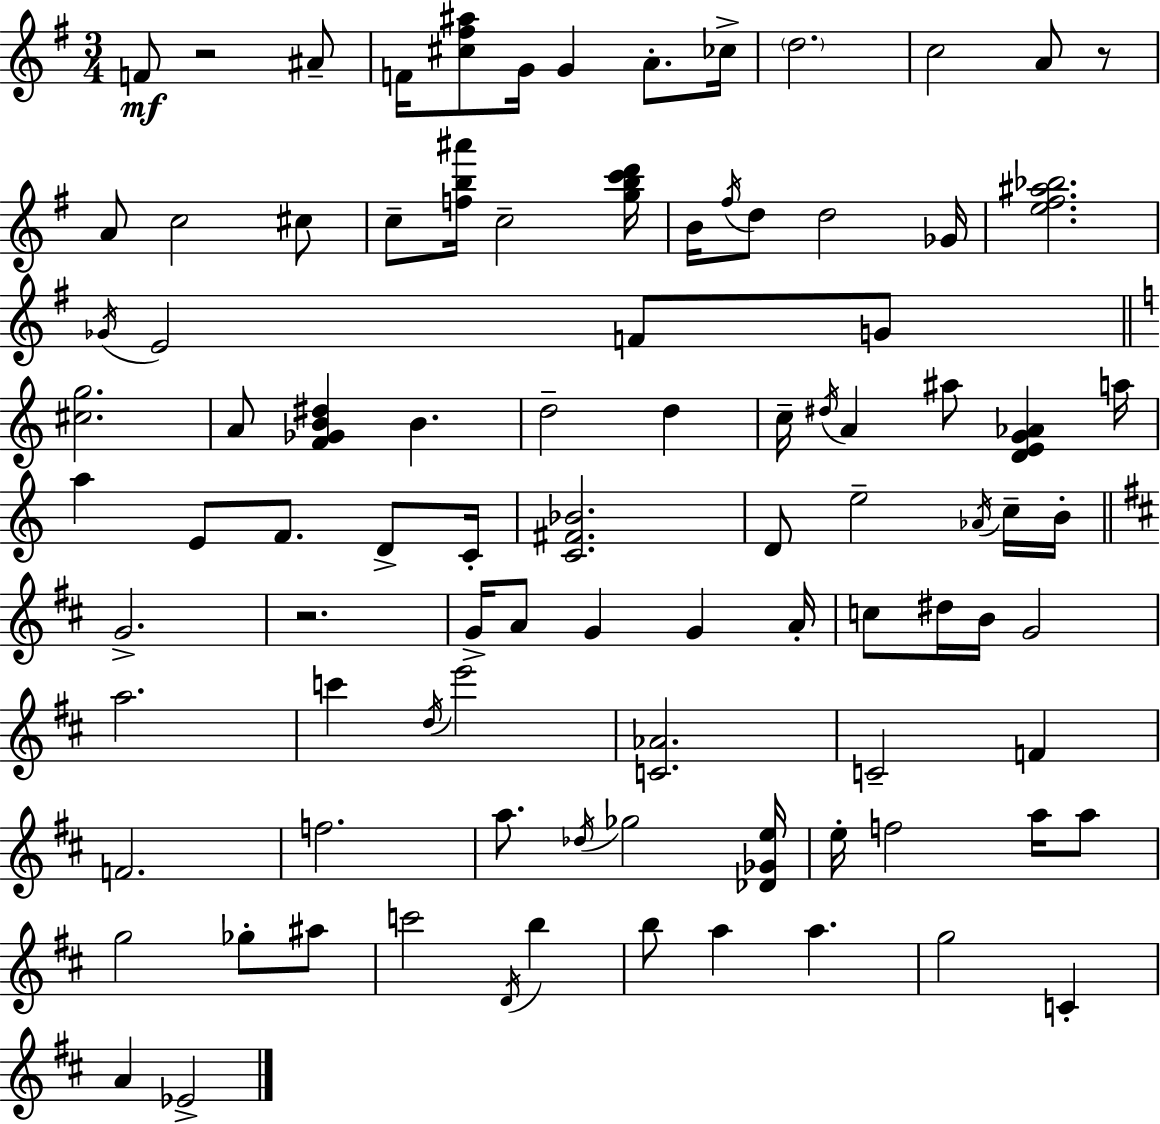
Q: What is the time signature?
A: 3/4